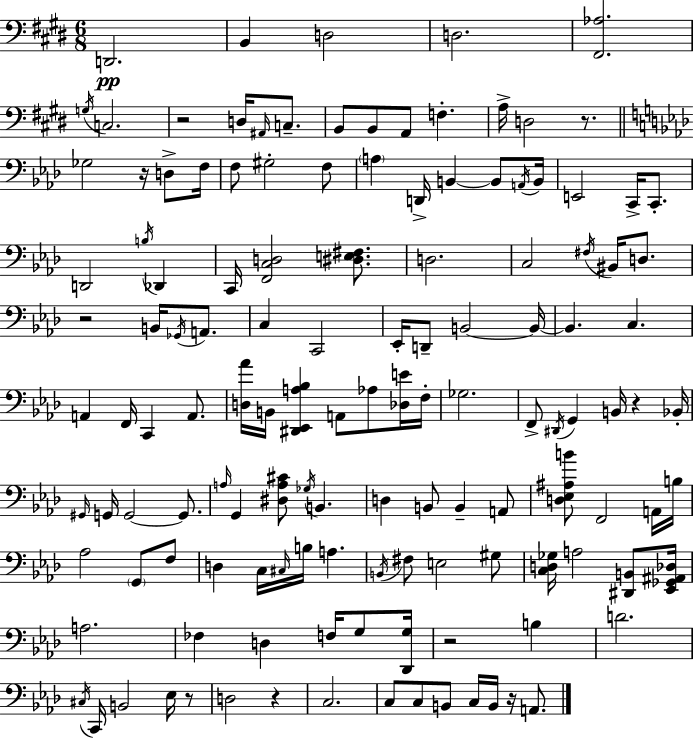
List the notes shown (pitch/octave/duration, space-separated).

D2/h. B2/q D3/h D3/h. [F#2,Ab3]/h. {G3/s} C3/h. R/h D3/s {A#2/s} C3/e. B2/e B2/e A2/e F3/q. A3/s D3/h R/e. Gb3/h R/s D3/e F3/s F3/e G#3/h F3/e A3/q D2/s B2/q B2/e {A2/s} B2/s E2/h C2/s C2/e. D2/h {B3/s} Db2/q C2/s [F2,C3,D3]/h [D#3,E3,F#3]/e. D3/h. C3/h {F#3/s} B#2/s D3/e. R/h B2/s {Gb2/s} A2/e. C3/q C2/h Eb2/s D2/e B2/h B2/s B2/q. C3/q. A2/q F2/s C2/q A2/e. [D3,Ab4]/s B2/s [D#2,Eb2,A3,Bb3]/q A2/e Ab3/e [Db3,E4]/s F3/s Gb3/h. F2/e {D#2/s} G2/q B2/s R/q Bb2/s {G#2/s} G2/s G2/h G2/e. {A3/s} G2/q [D#3,A3,C#4]/e {Gb3/s} B2/q. D3/q B2/e B2/q A2/e [D3,Eb3,A#3,B4]/e F2/h A2/s B3/s Ab3/h G2/e F3/e D3/q C3/s {C#3/s} B3/s A3/q. {B2/s} F#3/e E3/h G#3/e [C3,D3,Gb3]/s A3/h [D#2,B2]/e [Eb2,Gb2,A#2,Db3]/s A3/h. Fb3/q D3/q F3/s G3/e [Db2,G3]/s R/h B3/q D4/h. {C#3/s} C2/s B2/h Eb3/s R/e D3/h R/q C3/h. C3/e C3/e B2/e C3/s B2/s R/s A2/e.